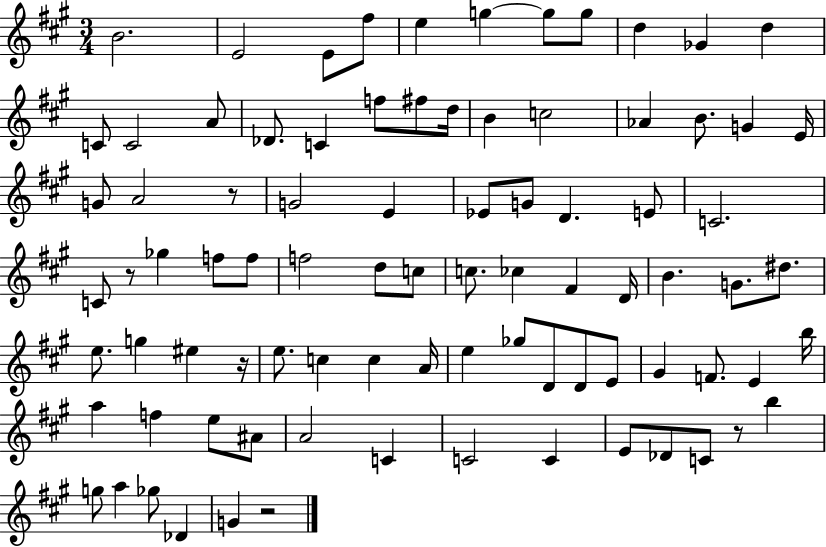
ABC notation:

X:1
T:
M:3/4
L:1/8
K:A
B6 | E4 E f | e2 =g2- =g =g | d2 _G2 d2 |
=C =C4 A | _D3/2 =C2 =f ^f =d/2 | B2 =c4 | _A2 B3/2 =G2 E/2 |
=G A4 z | =G4 E2 | _E =G D3 =E | =C6 |
=C z _g2 =f =f | =f4 d =c | =c3/2 _c2 F2 D/2 | B3 =G3/2 ^d3/2 |
e3/2 =g2 ^e2 z/2 | e3/2 =c2 =c2 A/2 | e2 _g D D E | G2 =F3/2 E2 b/2 |
a2 =f2 e ^A | A4 =C2 | =C4 =C2 | E _D =C z b2 |
=g a2 _g _D2 | =G2 z4 |]